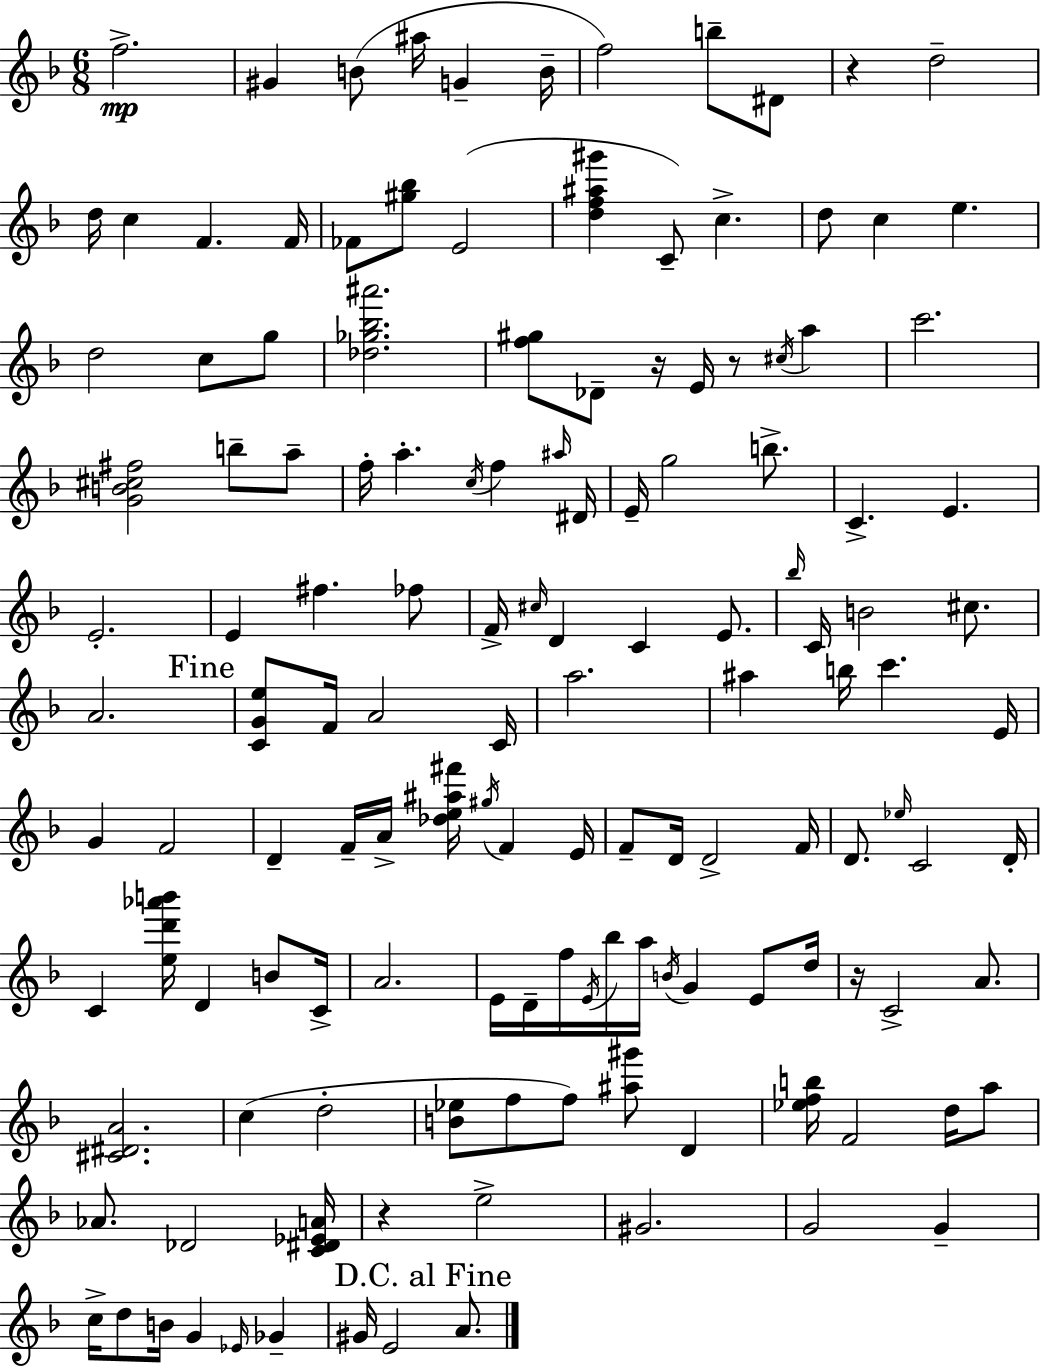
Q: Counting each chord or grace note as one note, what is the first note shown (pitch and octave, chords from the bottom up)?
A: F5